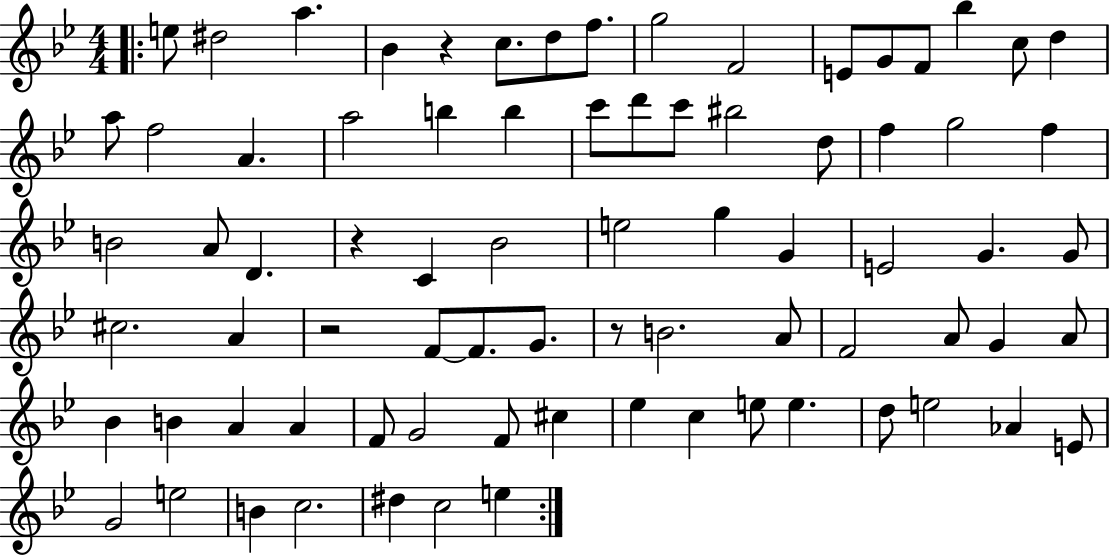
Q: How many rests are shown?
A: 4